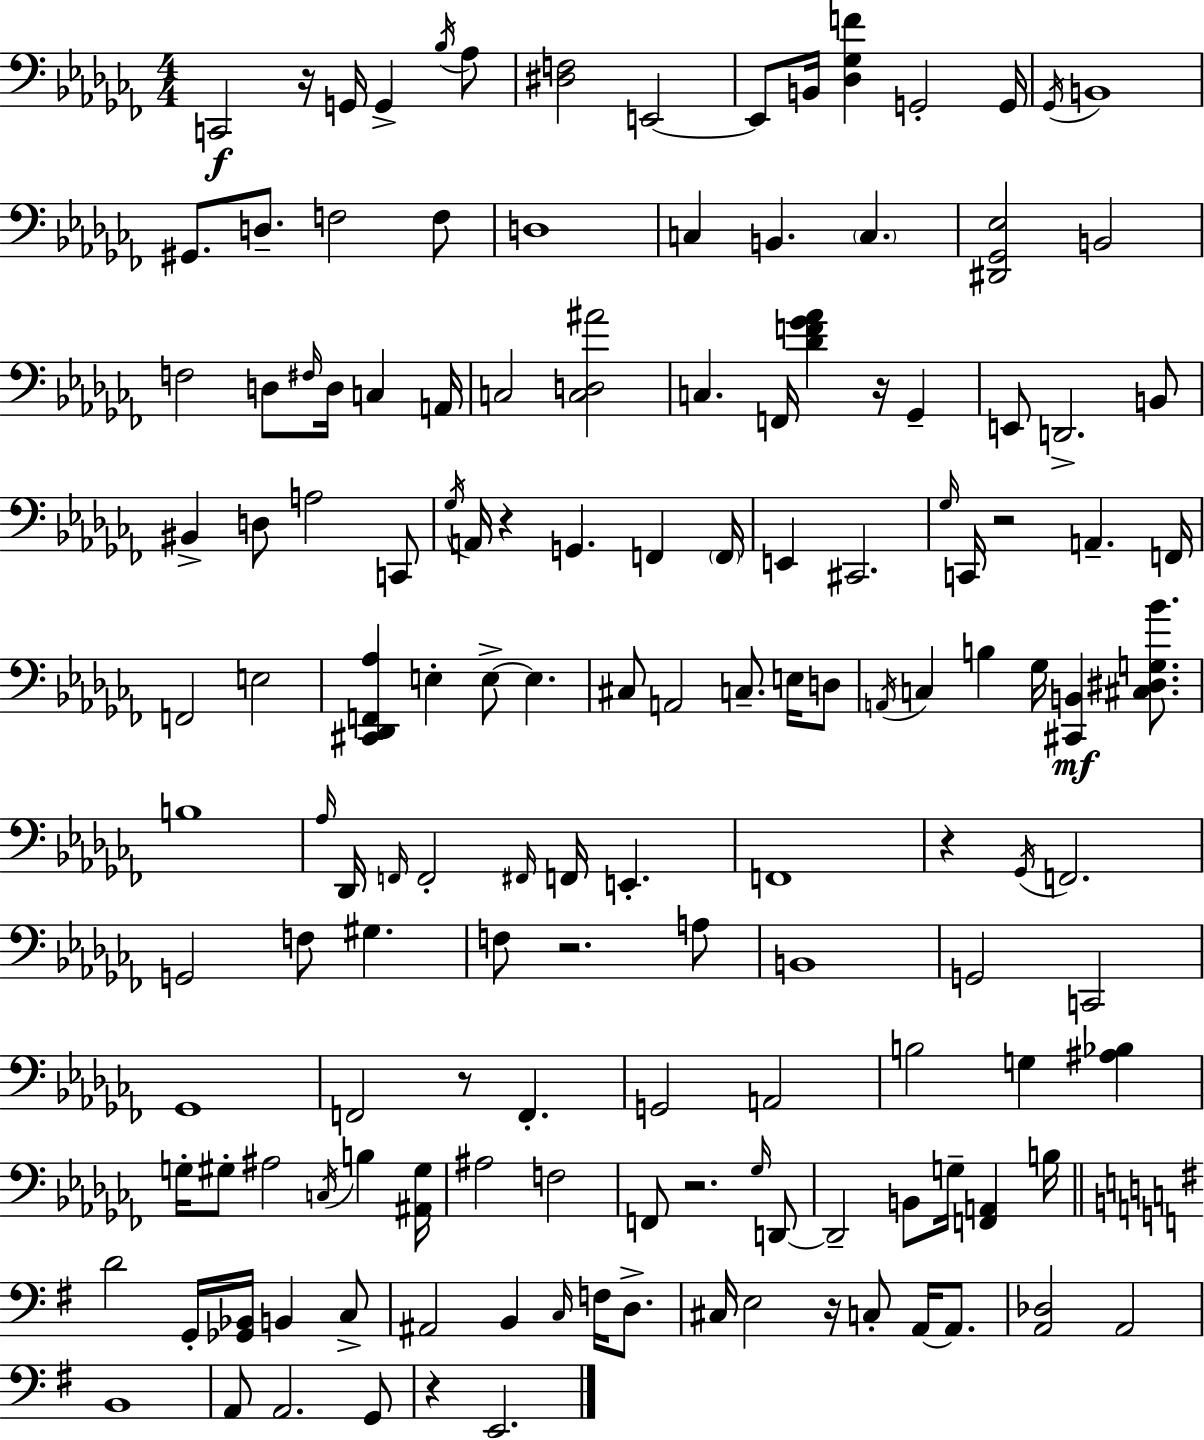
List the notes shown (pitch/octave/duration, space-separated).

C2/h R/s G2/s G2/q {Bb3/s} Ab3/e [D#3,F3]/h E2/h E2/e B2/s [Db3,Gb3,F4]/q G2/h G2/s {Gb2/s} B2/w G#2/e. D3/e. F3/h F3/e D3/w C3/q B2/q. C3/q. [D#2,Gb2,Eb3]/h B2/h F3/h D3/e {F#3/s} D3/s C3/q A2/s C3/h [C3,D3,A#4]/h C3/q. F2/s [Db4,F4,Gb4,Ab4]/q R/s Gb2/q E2/e D2/h. B2/e B#2/q D3/e A3/h C2/e {Gb3/s} A2/s R/q G2/q. F2/q F2/s E2/q C#2/h. {Gb3/s} C2/s R/h A2/q. F2/s F2/h E3/h [C#2,Db2,F2,Ab3]/q E3/q E3/e E3/q. C#3/e A2/h C3/e. E3/s D3/e {A2/s} C3/q B3/q Gb3/s [C#2,B2]/q [C#3,D#3,G3,Bb4]/e. B3/w {Ab3/s} Db2/s {F2/s} F2/h {F#2/s} F2/s E2/q. F2/w R/q {Gb2/s} F2/h. G2/h F3/e G#3/q. F3/e R/h. A3/e B2/w G2/h C2/h Gb2/w F2/h R/e F2/q. G2/h A2/h B3/h G3/q [A#3,Bb3]/q G3/s G#3/e A#3/h {C3/s} B3/q [A#2,G#3]/s A#3/h F3/h F2/e R/h. {Gb3/s} D2/e D2/h B2/e G3/s [F2,A2]/q B3/s D4/h G2/s [Gb2,Bb2]/s B2/q C3/e A#2/h B2/q {C3/s} F3/s D3/e. C#3/s E3/h R/s C3/e A2/s A2/e. [A2,Db3]/h A2/h B2/w A2/e A2/h. G2/e R/q E2/h.